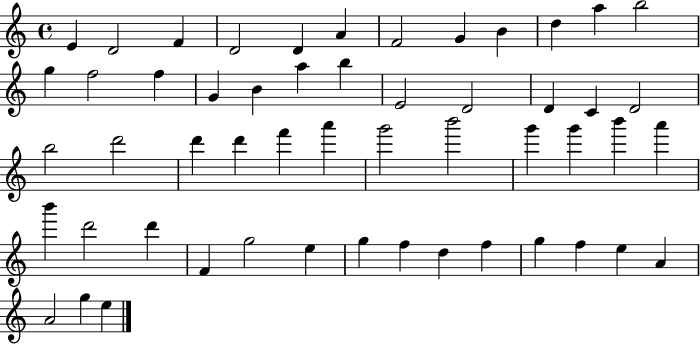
E4/q D4/h F4/q D4/h D4/q A4/q F4/h G4/q B4/q D5/q A5/q B5/h G5/q F5/h F5/q G4/q B4/q A5/q B5/q E4/h D4/h D4/q C4/q D4/h B5/h D6/h D6/q D6/q F6/q A6/q G6/h B6/h G6/q G6/q B6/q A6/q B6/q D6/h D6/q F4/q G5/h E5/q G5/q F5/q D5/q F5/q G5/q F5/q E5/q A4/q A4/h G5/q E5/q